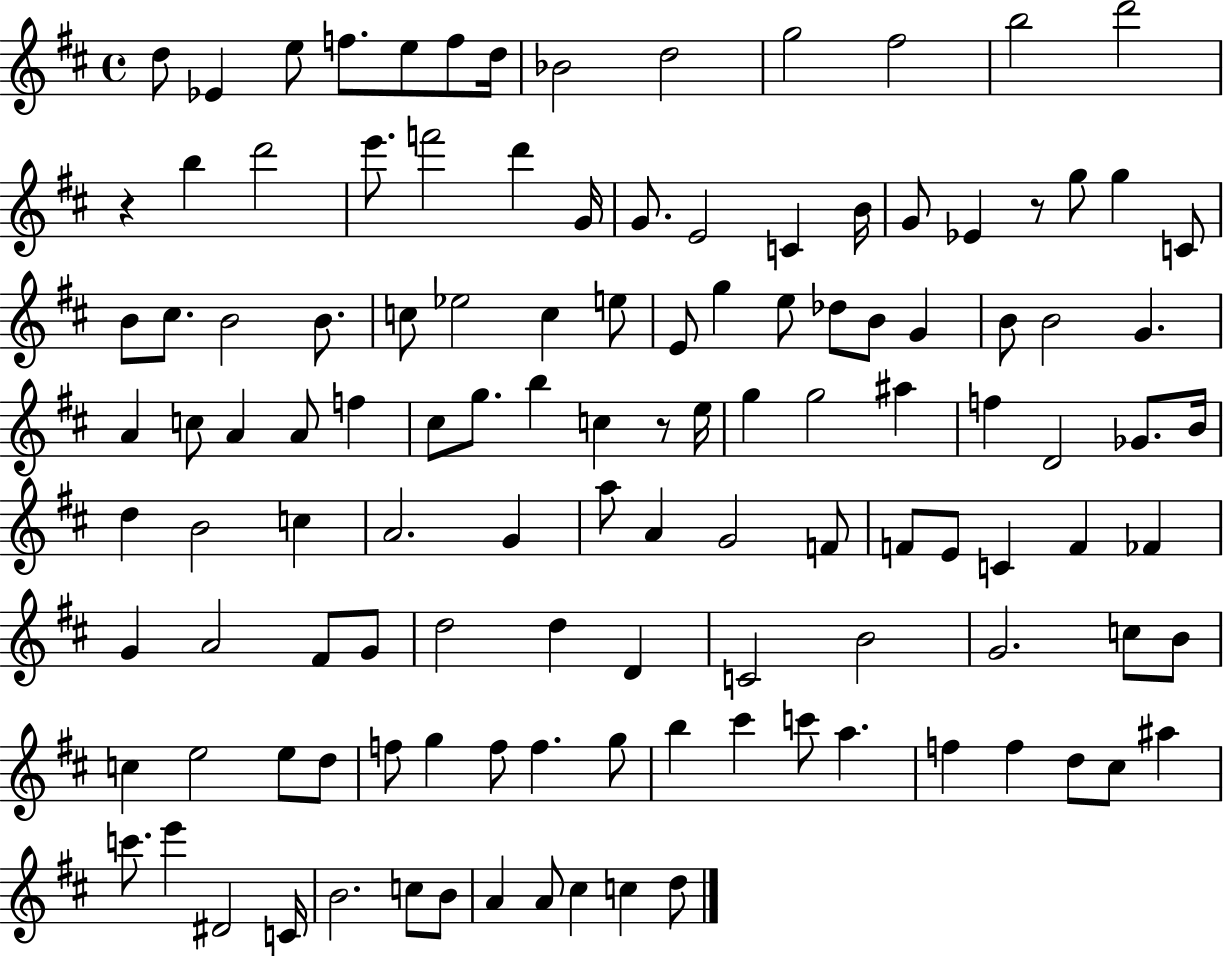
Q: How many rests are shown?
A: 3